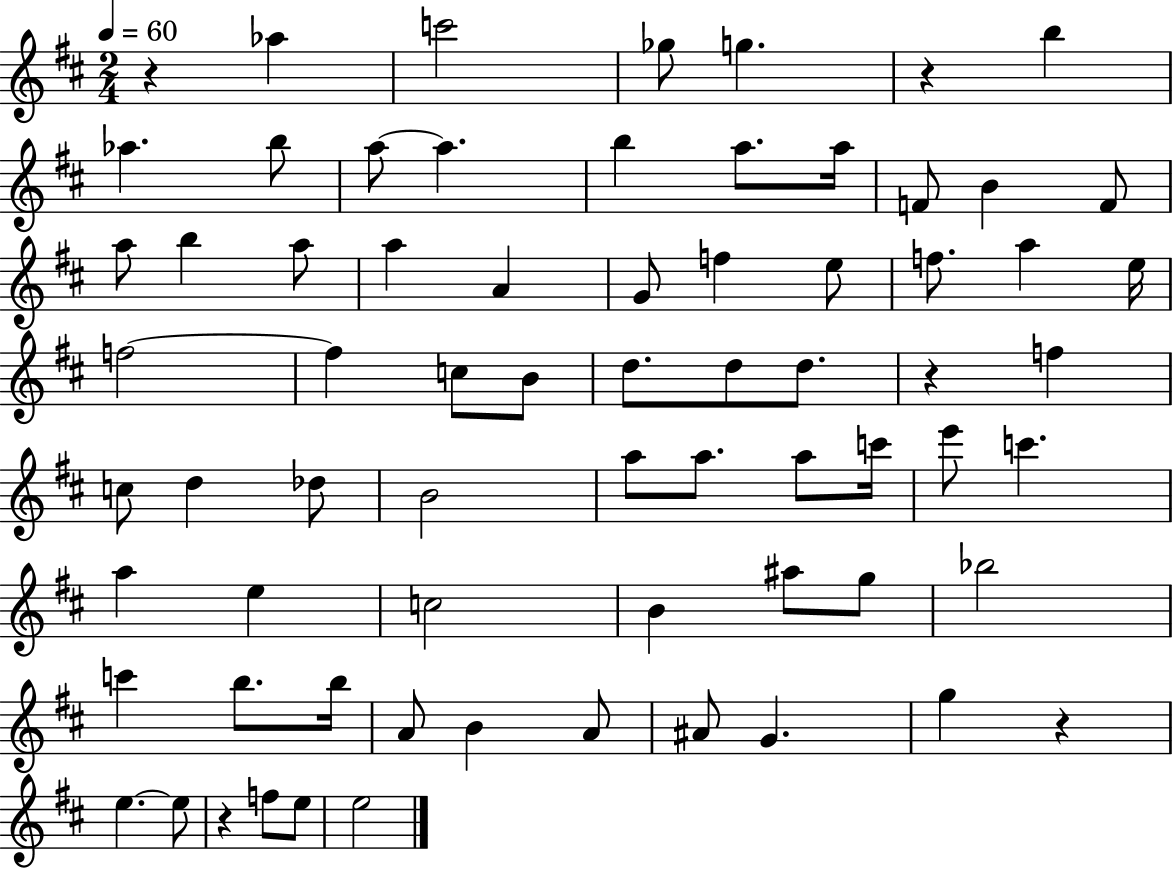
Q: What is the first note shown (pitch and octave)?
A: Ab5